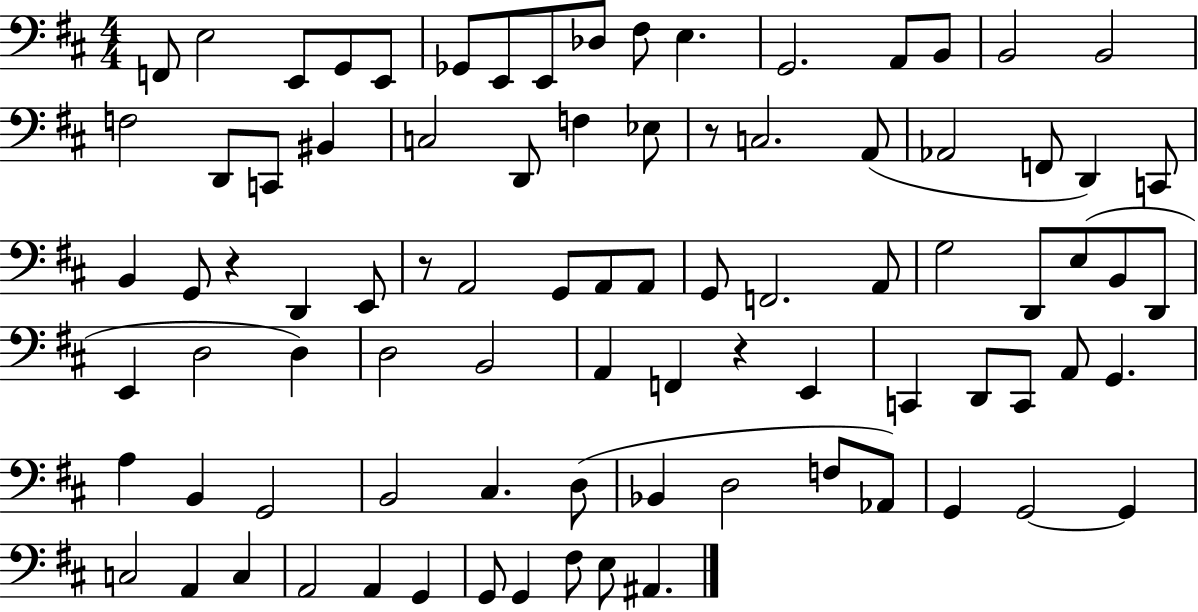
{
  \clef bass
  \numericTimeSignature
  \time 4/4
  \key d \major
  f,8 e2 e,8 g,8 e,8 | ges,8 e,8 e,8 des8 fis8 e4. | g,2. a,8 b,8 | b,2 b,2 | \break f2 d,8 c,8 bis,4 | c2 d,8 f4 ees8 | r8 c2. a,8( | aes,2 f,8 d,4) c,8 | \break b,4 g,8 r4 d,4 e,8 | r8 a,2 g,8 a,8 a,8 | g,8 f,2. a,8 | g2 d,8 e8( b,8 d,8 | \break e,4 d2 d4) | d2 b,2 | a,4 f,4 r4 e,4 | c,4 d,8 c,8 a,8 g,4. | \break a4 b,4 g,2 | b,2 cis4. d8( | bes,4 d2 f8 aes,8) | g,4 g,2~ g,4 | \break c2 a,4 c4 | a,2 a,4 g,4 | g,8 g,4 fis8 e8 ais,4. | \bar "|."
}